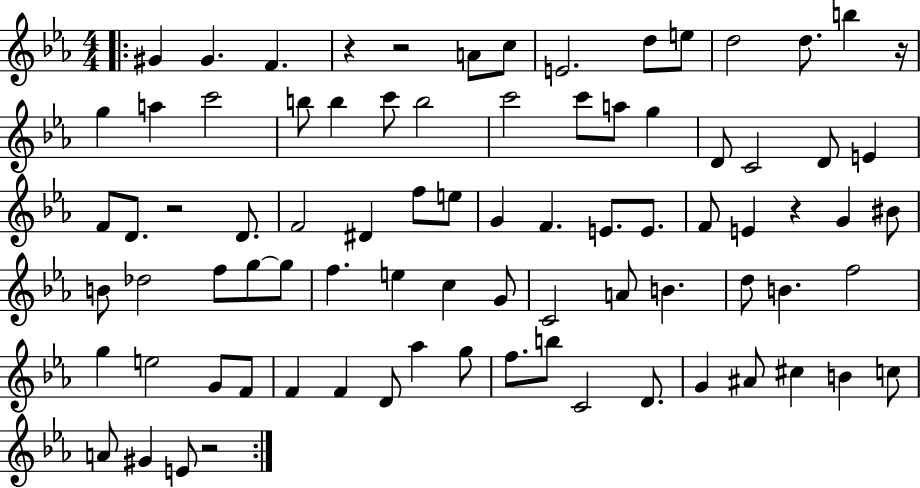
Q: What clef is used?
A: treble